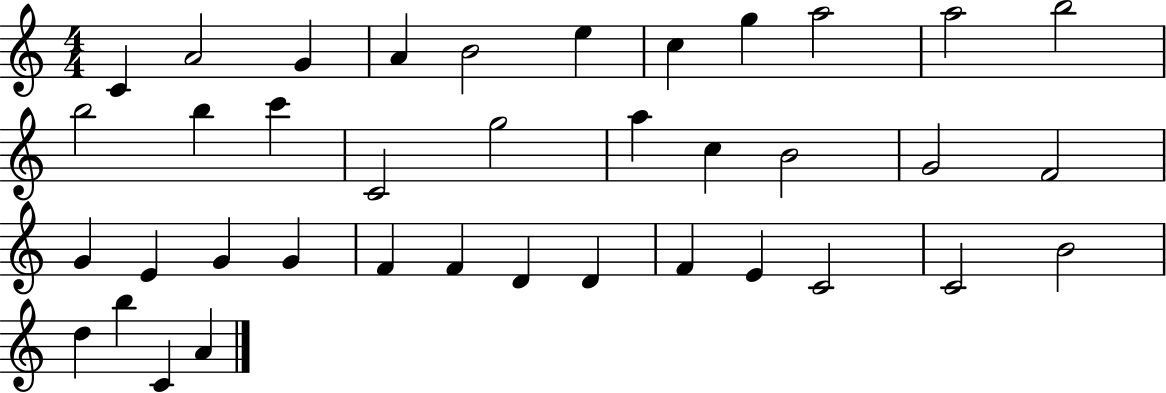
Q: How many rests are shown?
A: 0